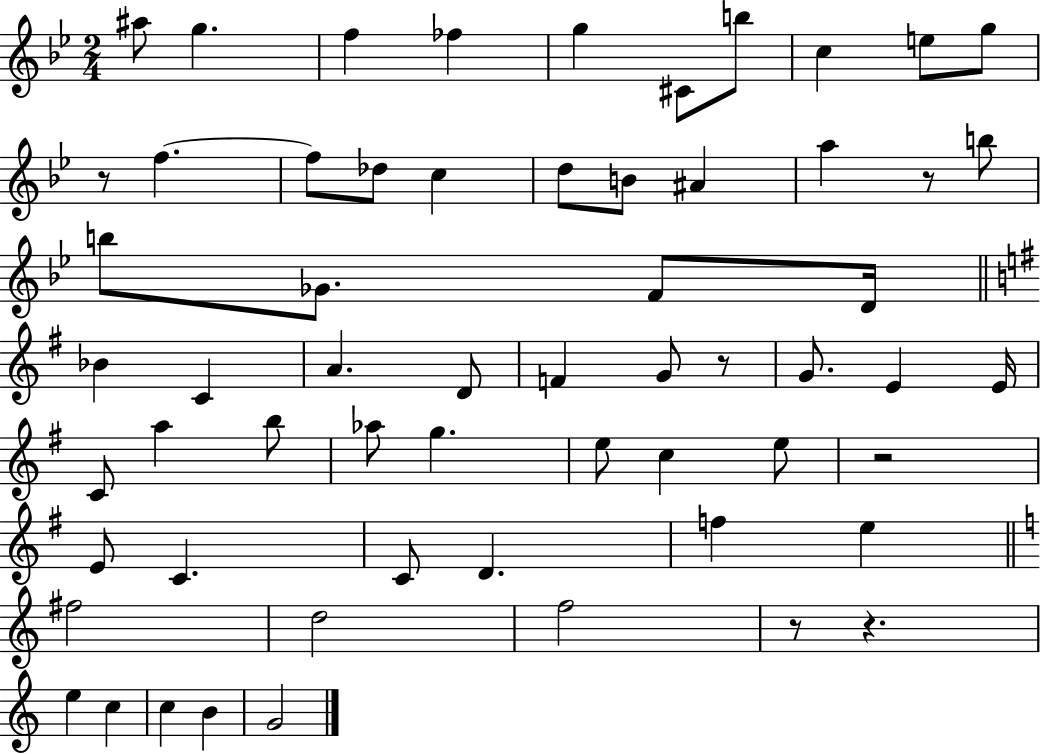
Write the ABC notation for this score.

X:1
T:
M:2/4
L:1/8
K:Bb
^a g3 | f2 _f2 | g2 ^C =b | c2 =e g |
z f3- | f _d c2 | d =B ^A2 | a2 z =b |
=b _G3/2 F D/2 ||
K:G
_B2 C2 | A3 D | =F2 G z | G3/2 E2 E/2 |
C a2 b | _a g3 | e c2 e | z4 |
E C3 | C D3 | =f2 e2 ||
K:Am
^f4 | d4 | f4 | z z3 |
e2 c2 | c2 B2 | G4 |]